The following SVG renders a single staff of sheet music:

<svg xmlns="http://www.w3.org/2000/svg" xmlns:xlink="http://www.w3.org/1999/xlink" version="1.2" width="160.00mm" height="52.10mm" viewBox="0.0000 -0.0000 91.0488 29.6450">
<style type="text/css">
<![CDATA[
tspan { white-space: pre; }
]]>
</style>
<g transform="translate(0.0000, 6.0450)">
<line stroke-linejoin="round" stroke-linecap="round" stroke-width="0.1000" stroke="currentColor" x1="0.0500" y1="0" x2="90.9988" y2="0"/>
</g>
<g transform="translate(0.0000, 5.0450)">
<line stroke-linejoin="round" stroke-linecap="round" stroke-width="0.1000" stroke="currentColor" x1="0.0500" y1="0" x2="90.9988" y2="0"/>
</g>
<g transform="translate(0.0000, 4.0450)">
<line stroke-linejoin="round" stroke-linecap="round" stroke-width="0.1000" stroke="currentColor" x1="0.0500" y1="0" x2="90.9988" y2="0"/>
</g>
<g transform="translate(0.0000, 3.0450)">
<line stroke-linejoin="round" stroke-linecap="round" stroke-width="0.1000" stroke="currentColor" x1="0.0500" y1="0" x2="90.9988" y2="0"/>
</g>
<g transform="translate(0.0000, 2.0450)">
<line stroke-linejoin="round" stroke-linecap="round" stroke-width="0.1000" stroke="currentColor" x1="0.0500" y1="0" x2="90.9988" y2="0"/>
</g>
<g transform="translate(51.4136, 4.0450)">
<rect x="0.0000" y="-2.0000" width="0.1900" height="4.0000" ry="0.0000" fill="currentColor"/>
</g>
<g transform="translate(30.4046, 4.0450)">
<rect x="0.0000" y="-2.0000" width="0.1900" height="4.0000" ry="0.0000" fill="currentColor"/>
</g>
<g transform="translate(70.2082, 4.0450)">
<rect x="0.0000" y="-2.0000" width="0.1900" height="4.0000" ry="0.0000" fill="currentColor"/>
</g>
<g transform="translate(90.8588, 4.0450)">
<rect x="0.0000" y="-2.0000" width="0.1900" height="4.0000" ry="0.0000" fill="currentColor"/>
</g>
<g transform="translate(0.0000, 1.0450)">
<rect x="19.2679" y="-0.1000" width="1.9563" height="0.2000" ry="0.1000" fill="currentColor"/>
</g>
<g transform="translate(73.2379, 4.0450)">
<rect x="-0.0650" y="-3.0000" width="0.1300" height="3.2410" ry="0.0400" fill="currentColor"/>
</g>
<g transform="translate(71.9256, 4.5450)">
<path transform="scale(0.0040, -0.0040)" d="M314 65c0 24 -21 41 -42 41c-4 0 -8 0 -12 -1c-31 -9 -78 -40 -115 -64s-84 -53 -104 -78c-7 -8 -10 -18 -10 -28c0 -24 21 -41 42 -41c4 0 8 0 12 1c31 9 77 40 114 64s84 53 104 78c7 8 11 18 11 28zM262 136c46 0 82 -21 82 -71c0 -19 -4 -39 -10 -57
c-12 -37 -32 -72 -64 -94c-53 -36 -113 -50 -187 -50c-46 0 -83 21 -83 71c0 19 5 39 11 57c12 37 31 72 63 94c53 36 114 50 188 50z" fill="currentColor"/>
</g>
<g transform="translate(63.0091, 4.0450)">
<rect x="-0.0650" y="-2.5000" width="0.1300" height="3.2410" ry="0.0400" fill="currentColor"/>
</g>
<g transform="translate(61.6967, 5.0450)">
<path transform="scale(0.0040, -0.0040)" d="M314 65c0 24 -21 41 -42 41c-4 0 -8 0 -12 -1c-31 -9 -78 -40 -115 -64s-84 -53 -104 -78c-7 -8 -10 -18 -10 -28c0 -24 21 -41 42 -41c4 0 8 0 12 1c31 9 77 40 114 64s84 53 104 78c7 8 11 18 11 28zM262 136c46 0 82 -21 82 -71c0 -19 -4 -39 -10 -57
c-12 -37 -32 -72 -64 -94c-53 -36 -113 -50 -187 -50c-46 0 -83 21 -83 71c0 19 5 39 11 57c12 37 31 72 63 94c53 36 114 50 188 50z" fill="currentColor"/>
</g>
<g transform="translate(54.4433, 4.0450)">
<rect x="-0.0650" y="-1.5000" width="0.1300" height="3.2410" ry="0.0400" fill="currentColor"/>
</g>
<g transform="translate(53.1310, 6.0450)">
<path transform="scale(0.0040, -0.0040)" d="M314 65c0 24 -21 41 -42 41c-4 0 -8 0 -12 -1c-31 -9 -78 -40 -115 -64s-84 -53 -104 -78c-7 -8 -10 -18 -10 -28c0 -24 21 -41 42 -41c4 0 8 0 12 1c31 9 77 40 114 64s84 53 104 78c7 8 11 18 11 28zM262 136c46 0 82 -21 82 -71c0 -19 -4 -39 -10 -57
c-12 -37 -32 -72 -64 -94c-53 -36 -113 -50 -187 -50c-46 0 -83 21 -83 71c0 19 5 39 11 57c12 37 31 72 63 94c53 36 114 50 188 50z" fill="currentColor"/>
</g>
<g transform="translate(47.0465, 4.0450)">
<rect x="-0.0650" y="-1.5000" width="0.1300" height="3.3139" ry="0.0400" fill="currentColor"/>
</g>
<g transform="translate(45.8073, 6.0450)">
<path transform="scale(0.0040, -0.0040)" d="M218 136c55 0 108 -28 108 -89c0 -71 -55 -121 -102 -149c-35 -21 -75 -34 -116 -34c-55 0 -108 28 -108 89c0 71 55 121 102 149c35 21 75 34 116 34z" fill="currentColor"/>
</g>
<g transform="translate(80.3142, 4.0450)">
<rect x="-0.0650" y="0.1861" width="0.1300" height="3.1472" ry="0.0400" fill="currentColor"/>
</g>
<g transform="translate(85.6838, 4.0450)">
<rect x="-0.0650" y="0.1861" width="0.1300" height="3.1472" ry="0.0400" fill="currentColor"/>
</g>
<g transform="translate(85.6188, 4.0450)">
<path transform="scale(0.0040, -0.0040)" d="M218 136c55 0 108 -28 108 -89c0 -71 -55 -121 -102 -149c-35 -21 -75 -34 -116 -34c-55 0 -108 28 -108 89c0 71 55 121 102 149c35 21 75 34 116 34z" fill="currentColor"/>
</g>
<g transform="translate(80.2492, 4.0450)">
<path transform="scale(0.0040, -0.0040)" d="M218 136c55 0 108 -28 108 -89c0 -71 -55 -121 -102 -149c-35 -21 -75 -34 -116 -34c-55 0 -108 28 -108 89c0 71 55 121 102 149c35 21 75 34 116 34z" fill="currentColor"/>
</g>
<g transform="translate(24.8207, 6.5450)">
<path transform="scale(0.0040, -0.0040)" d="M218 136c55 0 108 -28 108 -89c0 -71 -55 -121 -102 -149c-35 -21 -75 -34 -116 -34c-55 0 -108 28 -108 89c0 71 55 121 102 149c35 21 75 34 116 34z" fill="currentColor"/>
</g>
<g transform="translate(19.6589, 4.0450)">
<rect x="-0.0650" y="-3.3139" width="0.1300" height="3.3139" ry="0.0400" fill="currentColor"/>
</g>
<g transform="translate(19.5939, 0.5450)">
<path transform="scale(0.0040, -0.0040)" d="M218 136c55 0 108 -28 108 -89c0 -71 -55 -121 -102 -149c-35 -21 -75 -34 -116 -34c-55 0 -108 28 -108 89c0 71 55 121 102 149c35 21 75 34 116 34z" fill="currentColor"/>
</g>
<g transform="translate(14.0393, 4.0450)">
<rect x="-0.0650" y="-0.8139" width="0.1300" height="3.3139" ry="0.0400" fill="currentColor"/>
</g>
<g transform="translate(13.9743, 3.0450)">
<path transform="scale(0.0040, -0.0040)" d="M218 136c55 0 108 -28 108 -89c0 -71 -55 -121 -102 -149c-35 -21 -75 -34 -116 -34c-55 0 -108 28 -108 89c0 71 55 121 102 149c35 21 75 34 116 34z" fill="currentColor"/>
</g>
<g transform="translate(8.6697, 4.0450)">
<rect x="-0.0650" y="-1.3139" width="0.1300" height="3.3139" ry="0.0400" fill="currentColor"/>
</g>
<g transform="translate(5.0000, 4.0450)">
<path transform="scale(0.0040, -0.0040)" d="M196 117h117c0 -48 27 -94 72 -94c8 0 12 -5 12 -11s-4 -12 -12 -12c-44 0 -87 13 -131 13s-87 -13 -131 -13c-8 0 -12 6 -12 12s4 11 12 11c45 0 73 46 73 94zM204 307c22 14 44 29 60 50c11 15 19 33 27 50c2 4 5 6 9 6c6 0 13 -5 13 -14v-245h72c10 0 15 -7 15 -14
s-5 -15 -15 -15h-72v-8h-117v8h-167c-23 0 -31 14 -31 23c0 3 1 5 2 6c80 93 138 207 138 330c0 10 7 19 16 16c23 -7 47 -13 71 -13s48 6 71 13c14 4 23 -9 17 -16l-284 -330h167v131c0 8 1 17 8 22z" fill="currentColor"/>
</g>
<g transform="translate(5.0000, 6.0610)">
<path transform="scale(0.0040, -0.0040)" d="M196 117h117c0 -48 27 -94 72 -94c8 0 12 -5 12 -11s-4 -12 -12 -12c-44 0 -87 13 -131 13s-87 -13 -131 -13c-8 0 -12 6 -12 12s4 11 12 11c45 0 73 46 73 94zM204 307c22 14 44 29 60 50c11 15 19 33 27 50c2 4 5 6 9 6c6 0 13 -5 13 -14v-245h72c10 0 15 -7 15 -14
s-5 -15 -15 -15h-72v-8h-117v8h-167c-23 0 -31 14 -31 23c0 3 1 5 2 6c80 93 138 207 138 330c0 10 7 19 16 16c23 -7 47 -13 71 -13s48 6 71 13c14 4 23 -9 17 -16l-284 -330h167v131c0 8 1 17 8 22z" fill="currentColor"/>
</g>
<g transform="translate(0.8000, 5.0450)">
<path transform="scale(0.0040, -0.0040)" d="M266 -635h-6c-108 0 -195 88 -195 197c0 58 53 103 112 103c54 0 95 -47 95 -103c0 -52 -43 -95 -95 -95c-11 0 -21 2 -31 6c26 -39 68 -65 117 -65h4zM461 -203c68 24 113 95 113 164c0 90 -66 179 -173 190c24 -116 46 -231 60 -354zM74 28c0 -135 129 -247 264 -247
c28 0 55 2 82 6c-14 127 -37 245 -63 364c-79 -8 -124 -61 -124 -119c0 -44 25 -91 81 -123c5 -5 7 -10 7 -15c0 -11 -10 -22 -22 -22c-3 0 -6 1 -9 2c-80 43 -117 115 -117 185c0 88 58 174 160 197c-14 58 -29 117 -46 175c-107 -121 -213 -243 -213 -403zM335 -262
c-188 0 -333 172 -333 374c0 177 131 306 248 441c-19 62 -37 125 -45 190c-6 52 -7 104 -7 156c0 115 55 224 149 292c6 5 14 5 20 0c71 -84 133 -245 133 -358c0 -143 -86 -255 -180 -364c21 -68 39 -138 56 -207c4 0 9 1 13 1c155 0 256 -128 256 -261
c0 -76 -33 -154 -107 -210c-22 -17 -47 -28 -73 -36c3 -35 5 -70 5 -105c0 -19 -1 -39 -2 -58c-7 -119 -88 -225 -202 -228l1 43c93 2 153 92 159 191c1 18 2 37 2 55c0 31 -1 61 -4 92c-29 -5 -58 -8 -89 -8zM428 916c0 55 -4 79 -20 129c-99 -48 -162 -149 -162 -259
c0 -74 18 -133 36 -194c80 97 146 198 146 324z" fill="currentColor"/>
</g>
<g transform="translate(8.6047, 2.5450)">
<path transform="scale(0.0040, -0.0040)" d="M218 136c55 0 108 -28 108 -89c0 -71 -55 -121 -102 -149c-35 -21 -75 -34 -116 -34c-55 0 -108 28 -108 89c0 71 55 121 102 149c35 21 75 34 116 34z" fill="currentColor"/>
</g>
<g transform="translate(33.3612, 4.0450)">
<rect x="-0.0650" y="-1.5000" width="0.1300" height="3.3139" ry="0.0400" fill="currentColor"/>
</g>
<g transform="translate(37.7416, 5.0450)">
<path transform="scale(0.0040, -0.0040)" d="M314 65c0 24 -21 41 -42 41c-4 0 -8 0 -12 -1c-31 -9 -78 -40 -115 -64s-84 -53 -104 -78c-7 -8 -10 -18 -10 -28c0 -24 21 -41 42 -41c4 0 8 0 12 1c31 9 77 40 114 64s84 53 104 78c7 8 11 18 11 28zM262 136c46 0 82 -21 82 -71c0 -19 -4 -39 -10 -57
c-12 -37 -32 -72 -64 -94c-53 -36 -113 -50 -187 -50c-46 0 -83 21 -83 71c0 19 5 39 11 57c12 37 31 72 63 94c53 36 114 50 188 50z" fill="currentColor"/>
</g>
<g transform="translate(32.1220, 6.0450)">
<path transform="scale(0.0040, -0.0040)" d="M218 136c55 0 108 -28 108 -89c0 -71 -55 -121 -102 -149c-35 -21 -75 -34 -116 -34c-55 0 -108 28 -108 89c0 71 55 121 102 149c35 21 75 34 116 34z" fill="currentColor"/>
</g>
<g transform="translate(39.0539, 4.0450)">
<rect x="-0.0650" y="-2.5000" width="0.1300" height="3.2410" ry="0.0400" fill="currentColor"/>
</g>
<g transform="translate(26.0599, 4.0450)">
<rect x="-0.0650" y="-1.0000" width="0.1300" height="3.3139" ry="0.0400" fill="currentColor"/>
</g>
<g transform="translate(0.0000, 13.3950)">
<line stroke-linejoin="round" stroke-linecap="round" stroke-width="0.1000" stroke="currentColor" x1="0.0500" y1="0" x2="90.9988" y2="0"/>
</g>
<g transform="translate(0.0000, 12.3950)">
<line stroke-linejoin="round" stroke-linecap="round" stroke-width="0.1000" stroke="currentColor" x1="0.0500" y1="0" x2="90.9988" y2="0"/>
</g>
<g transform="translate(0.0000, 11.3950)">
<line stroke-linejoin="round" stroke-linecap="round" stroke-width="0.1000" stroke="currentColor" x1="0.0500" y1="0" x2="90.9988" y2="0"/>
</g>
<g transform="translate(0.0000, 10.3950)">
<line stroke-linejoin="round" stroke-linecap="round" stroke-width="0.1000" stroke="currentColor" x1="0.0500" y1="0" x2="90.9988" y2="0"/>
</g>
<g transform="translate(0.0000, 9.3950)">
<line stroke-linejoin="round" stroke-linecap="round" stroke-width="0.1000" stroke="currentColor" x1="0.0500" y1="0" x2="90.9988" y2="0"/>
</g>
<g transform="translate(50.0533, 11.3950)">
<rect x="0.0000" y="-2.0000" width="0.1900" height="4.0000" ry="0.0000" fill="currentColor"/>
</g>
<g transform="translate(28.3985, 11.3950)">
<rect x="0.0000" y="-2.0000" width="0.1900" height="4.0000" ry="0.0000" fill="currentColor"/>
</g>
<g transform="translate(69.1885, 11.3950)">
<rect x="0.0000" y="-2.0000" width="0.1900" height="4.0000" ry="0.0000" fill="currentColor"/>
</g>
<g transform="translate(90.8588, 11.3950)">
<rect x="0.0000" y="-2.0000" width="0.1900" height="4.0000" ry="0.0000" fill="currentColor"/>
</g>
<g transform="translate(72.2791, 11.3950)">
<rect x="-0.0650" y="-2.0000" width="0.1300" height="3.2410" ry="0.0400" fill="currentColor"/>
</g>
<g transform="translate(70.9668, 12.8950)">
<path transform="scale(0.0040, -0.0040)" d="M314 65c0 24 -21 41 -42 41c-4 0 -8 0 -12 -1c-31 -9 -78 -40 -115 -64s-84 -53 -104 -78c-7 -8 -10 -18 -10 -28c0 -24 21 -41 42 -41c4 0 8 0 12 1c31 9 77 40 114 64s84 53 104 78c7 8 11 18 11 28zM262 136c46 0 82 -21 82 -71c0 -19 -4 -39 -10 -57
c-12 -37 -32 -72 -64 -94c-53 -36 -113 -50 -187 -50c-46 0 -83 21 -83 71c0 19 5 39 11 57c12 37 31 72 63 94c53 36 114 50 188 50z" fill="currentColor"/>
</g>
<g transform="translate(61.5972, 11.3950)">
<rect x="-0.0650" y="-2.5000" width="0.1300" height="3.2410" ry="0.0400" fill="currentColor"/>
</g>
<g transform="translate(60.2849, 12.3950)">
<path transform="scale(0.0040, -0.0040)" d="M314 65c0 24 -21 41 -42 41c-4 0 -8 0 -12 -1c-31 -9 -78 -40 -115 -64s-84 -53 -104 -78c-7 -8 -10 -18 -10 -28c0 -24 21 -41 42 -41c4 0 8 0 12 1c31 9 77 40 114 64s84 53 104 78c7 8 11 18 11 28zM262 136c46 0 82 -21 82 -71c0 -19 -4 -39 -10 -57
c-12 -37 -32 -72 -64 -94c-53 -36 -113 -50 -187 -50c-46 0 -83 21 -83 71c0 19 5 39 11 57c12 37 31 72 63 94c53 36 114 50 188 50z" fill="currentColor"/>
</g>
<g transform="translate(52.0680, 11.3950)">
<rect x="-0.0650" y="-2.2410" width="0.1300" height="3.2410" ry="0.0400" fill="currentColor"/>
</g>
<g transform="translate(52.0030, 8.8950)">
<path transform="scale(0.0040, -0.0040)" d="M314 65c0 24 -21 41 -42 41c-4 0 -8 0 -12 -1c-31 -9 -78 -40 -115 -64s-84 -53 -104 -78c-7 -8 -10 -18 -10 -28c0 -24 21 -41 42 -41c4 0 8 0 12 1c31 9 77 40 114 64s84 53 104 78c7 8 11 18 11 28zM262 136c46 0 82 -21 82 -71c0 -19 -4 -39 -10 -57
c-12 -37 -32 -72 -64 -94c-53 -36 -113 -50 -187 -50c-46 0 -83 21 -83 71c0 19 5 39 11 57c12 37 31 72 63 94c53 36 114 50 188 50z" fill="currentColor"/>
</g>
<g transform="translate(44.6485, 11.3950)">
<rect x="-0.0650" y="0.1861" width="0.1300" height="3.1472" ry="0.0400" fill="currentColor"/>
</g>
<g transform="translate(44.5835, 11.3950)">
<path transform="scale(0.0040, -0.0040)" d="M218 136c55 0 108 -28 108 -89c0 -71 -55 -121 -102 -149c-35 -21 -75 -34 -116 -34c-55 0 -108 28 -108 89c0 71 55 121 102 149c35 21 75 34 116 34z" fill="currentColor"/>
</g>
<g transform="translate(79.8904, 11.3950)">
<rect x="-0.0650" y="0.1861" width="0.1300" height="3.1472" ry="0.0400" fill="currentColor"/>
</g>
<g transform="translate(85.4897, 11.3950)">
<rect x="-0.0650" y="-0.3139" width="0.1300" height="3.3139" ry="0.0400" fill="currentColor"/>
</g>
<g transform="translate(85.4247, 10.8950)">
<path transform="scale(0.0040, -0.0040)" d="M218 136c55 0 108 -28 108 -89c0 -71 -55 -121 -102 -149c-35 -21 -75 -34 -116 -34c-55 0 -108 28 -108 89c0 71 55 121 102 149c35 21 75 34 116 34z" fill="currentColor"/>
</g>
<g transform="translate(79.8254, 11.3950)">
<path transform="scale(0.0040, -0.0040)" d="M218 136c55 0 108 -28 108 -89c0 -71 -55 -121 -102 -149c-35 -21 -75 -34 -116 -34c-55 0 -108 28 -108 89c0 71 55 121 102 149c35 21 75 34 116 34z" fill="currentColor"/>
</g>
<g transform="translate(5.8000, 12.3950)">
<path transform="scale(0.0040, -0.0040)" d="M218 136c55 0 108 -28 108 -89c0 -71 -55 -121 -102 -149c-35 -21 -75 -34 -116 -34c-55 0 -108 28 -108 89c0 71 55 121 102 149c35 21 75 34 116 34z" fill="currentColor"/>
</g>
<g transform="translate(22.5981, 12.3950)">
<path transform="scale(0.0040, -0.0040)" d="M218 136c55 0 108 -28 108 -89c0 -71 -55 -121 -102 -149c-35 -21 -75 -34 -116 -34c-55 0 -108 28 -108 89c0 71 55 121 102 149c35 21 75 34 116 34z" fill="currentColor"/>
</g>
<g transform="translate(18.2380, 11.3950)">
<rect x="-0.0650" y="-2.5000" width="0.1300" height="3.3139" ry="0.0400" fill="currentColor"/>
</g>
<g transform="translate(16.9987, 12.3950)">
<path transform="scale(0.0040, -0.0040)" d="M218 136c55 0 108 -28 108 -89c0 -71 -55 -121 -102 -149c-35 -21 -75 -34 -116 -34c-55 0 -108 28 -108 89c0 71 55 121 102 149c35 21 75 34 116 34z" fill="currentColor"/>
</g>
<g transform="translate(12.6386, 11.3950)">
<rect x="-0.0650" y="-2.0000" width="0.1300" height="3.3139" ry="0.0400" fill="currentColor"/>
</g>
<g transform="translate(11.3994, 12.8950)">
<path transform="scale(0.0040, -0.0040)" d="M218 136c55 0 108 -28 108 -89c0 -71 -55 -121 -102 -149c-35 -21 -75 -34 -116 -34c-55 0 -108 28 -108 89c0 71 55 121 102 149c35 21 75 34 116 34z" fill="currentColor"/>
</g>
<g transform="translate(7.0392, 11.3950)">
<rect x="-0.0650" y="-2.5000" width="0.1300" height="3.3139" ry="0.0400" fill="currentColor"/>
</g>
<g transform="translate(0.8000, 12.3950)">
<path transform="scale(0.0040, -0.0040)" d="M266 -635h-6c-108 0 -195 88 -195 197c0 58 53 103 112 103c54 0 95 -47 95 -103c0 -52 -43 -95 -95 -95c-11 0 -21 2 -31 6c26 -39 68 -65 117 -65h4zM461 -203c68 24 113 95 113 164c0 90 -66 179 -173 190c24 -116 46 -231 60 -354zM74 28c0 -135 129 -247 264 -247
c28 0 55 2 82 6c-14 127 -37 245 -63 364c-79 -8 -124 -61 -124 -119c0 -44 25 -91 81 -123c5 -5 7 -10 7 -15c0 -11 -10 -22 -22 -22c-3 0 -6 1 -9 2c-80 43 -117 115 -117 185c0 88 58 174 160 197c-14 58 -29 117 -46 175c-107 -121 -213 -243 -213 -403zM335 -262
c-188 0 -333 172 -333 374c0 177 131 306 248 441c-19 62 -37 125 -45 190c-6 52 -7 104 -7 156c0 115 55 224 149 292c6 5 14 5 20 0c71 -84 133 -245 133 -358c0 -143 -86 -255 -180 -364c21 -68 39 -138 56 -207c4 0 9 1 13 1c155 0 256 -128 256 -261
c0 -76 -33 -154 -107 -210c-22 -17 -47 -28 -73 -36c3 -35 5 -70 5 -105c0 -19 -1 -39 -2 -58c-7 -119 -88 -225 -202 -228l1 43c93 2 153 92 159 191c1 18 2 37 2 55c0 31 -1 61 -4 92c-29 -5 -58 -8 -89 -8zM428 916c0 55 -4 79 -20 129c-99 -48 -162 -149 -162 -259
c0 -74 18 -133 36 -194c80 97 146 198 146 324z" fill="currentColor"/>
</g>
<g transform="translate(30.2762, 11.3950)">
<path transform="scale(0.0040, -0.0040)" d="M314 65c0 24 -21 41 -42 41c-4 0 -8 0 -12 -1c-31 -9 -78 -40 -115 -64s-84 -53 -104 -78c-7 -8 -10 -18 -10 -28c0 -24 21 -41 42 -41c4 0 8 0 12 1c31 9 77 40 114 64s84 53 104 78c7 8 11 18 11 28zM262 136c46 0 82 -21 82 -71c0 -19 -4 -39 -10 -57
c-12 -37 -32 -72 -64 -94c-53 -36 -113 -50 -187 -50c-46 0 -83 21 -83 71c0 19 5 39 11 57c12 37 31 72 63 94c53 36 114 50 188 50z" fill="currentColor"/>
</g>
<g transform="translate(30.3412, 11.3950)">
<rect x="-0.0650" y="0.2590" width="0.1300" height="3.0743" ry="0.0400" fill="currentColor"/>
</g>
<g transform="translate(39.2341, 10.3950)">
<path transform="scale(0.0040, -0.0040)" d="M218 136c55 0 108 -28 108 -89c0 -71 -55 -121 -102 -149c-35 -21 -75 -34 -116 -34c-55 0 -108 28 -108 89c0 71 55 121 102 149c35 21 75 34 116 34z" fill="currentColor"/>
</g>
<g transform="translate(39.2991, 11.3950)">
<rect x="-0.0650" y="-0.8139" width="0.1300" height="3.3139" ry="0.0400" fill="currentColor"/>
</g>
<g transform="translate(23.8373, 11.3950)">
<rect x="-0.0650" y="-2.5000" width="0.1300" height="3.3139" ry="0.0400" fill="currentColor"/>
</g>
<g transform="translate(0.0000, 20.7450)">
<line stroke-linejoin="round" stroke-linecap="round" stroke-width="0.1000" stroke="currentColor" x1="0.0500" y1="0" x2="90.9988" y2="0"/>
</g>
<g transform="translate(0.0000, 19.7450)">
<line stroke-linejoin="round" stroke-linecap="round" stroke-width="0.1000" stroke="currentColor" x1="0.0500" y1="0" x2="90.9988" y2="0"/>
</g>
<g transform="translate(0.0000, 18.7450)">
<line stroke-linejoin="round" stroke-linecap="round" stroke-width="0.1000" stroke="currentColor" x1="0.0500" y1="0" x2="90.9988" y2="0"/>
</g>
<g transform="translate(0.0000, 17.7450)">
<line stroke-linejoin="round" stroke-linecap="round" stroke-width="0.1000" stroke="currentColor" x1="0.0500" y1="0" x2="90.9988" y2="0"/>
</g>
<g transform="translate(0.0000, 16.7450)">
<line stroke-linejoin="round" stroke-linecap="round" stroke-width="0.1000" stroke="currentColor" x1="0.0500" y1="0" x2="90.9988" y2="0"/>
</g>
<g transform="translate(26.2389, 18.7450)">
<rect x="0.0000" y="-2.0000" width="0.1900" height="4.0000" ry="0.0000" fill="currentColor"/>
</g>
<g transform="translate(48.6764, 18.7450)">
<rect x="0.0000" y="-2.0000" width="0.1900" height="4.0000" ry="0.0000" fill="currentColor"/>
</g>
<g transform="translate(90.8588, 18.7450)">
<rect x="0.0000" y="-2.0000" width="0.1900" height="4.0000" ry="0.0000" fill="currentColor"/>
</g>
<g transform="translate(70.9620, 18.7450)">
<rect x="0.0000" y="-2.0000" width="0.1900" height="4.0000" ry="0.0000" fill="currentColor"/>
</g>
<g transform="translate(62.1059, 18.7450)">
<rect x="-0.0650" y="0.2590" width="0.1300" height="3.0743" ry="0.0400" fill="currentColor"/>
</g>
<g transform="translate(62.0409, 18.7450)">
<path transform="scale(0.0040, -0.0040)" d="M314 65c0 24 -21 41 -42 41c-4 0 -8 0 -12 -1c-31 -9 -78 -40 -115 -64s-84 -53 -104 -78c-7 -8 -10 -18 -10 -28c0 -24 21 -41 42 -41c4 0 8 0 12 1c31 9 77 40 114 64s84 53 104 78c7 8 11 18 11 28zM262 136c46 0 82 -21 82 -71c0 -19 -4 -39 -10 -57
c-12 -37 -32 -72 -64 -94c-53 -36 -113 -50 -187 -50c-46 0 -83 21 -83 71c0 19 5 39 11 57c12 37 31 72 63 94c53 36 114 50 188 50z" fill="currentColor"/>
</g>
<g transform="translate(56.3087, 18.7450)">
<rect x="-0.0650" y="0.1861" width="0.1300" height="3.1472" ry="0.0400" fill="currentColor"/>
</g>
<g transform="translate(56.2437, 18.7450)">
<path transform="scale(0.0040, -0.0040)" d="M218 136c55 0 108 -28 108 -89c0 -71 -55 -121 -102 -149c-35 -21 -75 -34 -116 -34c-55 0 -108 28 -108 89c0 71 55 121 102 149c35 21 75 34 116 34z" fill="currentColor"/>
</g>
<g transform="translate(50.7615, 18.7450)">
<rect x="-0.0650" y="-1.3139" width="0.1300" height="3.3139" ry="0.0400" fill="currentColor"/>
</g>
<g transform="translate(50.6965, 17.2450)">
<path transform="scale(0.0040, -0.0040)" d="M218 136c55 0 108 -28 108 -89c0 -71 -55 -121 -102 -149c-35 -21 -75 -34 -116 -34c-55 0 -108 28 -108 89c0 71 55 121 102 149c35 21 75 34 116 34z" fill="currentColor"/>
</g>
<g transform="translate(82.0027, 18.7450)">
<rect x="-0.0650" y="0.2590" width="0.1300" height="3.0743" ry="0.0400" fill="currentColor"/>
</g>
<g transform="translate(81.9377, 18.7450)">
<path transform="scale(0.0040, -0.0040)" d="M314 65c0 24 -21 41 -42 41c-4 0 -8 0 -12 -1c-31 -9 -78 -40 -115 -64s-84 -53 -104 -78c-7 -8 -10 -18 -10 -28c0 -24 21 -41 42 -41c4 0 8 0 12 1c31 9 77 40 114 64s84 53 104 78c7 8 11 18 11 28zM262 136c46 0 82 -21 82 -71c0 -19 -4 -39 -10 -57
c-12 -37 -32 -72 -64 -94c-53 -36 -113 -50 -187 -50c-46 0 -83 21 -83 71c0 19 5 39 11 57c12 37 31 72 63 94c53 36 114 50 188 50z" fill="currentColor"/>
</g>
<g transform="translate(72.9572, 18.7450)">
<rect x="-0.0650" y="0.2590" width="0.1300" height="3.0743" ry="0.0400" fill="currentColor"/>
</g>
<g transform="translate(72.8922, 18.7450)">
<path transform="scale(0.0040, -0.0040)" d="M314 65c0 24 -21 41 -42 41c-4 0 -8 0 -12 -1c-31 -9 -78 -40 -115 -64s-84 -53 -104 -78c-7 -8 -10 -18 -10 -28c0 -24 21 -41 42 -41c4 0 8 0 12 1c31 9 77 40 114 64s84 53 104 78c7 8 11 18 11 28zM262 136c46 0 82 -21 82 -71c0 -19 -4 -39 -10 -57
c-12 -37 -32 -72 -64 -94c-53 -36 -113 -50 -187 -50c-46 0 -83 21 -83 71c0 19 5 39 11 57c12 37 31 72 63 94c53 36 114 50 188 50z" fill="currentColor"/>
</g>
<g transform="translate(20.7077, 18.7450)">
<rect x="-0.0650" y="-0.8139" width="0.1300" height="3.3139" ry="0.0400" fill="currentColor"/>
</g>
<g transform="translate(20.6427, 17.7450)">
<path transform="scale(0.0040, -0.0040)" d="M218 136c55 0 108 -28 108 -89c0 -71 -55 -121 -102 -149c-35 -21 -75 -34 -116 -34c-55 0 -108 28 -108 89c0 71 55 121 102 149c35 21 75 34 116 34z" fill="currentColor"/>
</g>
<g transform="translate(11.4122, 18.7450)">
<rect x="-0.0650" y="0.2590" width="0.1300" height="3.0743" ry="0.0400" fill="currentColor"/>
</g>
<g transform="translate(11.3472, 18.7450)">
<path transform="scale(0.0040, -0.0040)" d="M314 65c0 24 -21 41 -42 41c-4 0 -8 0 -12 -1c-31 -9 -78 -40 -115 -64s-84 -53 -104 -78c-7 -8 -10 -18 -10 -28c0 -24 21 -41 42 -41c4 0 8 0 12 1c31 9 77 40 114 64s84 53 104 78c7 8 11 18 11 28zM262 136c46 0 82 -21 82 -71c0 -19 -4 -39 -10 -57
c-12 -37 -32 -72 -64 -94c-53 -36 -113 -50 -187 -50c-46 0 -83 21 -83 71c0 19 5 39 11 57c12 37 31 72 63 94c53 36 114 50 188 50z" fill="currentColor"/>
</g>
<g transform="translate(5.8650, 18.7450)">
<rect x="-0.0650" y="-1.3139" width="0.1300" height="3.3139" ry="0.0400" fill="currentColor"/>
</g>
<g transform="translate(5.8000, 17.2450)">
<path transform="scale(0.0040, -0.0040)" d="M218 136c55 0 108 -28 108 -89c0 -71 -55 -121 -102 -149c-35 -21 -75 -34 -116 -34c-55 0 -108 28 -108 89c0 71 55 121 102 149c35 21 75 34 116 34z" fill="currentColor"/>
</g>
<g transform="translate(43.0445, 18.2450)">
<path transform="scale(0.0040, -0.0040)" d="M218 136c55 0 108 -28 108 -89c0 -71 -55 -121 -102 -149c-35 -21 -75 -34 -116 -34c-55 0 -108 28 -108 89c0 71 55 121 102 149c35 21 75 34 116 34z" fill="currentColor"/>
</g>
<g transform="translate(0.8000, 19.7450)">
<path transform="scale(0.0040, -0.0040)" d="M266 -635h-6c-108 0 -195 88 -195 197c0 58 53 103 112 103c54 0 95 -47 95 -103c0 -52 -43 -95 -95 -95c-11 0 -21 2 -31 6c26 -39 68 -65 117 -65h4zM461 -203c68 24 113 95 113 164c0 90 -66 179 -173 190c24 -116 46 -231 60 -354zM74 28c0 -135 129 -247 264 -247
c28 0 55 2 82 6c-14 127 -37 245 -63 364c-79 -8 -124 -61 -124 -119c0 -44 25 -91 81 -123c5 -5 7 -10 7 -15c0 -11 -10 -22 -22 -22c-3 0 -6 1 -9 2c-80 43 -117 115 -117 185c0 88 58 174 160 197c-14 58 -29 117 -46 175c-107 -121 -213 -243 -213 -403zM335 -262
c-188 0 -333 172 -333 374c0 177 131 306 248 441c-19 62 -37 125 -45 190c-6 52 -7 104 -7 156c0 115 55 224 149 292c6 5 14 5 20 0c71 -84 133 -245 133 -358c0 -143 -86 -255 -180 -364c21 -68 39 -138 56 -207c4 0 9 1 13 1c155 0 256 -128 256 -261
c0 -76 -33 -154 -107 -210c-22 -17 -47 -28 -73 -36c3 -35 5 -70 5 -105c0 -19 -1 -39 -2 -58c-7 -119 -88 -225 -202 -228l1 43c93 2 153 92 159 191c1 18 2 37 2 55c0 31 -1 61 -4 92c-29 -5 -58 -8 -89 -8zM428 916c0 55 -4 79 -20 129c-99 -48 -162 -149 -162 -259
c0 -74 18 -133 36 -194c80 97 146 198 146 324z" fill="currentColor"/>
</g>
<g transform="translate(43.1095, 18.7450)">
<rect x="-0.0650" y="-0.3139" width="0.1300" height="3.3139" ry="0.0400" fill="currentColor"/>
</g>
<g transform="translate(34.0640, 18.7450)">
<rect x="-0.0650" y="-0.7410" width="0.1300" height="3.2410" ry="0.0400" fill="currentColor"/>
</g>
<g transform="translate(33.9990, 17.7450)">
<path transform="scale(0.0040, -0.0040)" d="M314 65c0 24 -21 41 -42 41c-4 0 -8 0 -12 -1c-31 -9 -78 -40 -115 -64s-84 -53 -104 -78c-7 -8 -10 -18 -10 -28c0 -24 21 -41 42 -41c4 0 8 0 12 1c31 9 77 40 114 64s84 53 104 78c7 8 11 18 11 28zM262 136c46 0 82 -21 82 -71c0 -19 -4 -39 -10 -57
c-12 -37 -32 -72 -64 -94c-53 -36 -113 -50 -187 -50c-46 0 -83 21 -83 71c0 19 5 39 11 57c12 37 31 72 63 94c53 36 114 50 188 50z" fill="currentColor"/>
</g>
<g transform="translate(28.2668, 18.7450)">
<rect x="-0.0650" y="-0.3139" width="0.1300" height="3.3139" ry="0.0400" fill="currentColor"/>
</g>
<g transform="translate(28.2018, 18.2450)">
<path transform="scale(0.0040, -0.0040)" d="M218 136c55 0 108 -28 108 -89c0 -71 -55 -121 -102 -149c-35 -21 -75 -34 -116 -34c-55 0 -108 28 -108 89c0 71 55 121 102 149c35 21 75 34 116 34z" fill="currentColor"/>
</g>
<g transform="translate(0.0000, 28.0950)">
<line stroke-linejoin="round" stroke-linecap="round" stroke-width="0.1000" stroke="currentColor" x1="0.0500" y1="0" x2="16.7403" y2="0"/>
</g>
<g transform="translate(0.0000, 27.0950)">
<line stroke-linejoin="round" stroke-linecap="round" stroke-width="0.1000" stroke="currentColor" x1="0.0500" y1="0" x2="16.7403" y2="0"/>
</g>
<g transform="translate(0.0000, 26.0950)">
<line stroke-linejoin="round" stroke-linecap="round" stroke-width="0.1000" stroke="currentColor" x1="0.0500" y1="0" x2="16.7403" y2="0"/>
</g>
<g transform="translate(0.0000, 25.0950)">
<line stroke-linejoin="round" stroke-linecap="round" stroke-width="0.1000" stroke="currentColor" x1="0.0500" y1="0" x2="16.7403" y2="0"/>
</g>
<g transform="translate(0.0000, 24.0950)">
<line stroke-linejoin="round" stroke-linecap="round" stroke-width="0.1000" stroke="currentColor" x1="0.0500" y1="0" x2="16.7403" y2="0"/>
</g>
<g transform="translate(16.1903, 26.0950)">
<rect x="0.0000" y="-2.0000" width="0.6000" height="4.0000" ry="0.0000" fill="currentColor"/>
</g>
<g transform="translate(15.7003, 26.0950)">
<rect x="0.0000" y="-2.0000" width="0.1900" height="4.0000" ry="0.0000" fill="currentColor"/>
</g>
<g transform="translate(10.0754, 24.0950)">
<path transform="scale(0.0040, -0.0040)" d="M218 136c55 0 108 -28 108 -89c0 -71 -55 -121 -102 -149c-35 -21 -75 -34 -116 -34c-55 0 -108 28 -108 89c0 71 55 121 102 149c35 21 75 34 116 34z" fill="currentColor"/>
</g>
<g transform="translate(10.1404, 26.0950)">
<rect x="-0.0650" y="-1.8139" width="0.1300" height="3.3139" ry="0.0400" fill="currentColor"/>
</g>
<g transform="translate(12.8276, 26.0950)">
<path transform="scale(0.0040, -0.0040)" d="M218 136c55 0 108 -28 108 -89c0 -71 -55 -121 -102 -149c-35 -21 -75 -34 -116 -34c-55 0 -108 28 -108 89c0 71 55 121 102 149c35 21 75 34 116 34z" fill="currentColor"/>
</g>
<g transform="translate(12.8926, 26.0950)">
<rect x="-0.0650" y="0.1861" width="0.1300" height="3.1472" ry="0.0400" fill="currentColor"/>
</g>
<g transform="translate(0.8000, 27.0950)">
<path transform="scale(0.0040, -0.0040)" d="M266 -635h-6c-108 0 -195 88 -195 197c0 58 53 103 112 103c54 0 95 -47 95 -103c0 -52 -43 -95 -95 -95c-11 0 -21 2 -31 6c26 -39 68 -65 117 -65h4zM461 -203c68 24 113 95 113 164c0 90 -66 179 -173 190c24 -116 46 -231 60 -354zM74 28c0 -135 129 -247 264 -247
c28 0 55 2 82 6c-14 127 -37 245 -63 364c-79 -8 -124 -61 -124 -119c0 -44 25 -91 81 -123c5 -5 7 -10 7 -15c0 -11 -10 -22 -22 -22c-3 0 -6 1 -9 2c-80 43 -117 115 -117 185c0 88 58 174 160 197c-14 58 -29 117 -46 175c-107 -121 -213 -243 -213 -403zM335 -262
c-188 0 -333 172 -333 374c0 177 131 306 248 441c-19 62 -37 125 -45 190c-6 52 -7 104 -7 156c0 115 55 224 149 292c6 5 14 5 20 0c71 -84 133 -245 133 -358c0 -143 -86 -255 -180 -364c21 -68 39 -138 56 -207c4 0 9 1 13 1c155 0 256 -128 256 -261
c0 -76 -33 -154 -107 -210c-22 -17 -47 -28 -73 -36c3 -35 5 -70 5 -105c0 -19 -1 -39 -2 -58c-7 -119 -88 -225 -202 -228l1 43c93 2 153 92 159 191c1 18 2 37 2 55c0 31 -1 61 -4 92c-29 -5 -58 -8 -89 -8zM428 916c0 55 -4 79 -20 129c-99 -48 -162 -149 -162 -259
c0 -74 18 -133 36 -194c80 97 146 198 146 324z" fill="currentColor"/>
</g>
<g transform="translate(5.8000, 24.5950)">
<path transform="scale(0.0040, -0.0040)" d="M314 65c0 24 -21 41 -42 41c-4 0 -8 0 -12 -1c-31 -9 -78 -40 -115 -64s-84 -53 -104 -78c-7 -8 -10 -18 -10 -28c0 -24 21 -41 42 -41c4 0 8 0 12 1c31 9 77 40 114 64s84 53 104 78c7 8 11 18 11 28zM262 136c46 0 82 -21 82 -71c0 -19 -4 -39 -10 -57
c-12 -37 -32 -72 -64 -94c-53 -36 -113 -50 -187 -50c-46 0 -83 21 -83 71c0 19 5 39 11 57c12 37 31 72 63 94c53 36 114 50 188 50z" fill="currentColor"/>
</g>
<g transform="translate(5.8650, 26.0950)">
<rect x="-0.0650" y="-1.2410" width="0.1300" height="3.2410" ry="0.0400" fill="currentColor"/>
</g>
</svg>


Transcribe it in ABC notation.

X:1
T:
M:4/4
L:1/8
K:C
e2 d2 b2 D2 | E2 G4 E2 | E4 G4 | A4 B2 B2 |
G2 F2 G2 G2 | B4 d2 B2 | g4 G4 | F4 B2 c2 |
e2 B4 d2 | c2 d4 c2 | e2 B2 B4 | B4 B4 |
e4 f2 B2 |]